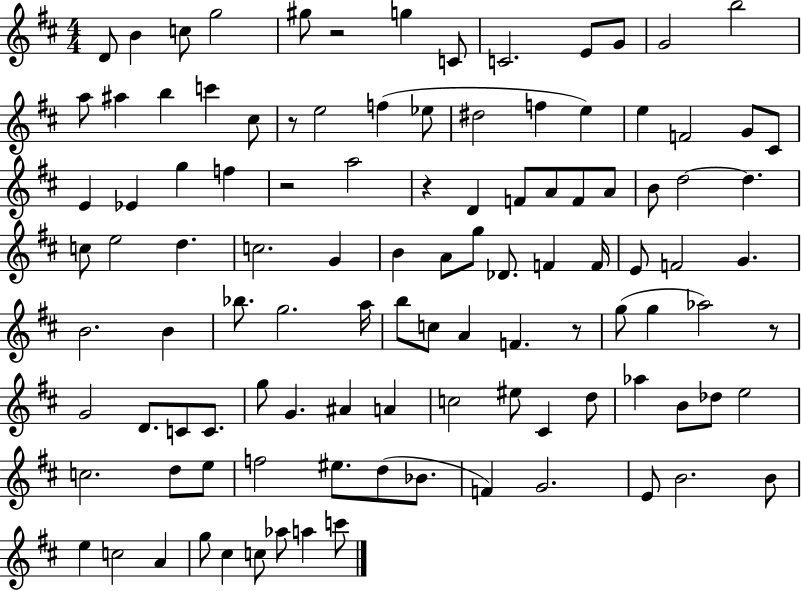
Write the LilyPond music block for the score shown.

{
  \clef treble
  \numericTimeSignature
  \time 4/4
  \key d \major
  d'8 b'4 c''8 g''2 | gis''8 r2 g''4 c'8 | c'2. e'8 g'8 | g'2 b''2 | \break a''8 ais''4 b''4 c'''4 cis''8 | r8 e''2 f''4( ees''8 | dis''2 f''4 e''4) | e''4 f'2 g'8 cis'8 | \break e'4 ees'4 g''4 f''4 | r2 a''2 | r4 d'4 f'8 a'8 f'8 a'8 | b'8 d''2~ d''4. | \break c''8 e''2 d''4. | c''2. g'4 | b'4 a'8 g''8 des'8. f'4 f'16 | e'8 f'2 g'4. | \break b'2. b'4 | bes''8. g''2. a''16 | b''8 c''8 a'4 f'4. r8 | g''8( g''4 aes''2) r8 | \break g'2 d'8. c'8 c'8. | g''8 g'4. ais'4 a'4 | c''2 eis''8 cis'4 d''8 | aes''4 b'8 des''8 e''2 | \break c''2. d''8 e''8 | f''2 eis''8. d''8( bes'8. | f'4) g'2. | e'8 b'2. b'8 | \break e''4 c''2 a'4 | g''8 cis''4 c''8 aes''8 a''4 c'''8 | \bar "|."
}